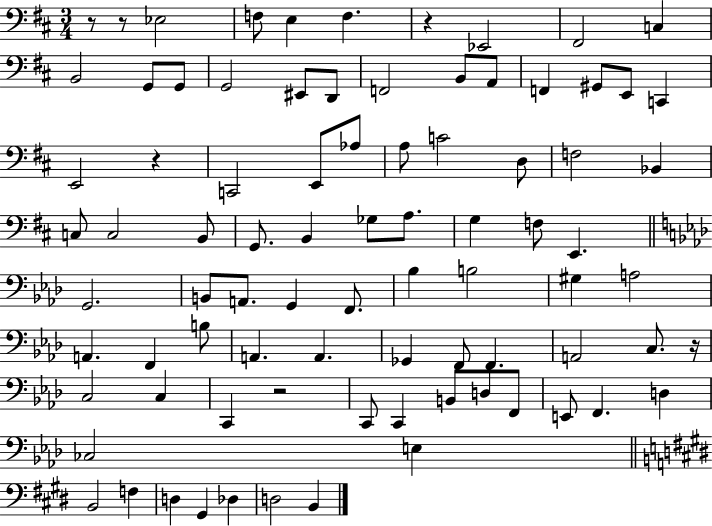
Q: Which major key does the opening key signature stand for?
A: D major